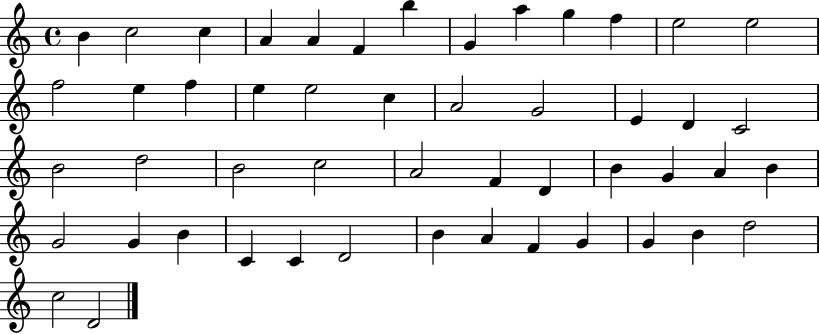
{
  \clef treble
  \time 4/4
  \defaultTimeSignature
  \key c \major
  b'4 c''2 c''4 | a'4 a'4 f'4 b''4 | g'4 a''4 g''4 f''4 | e''2 e''2 | \break f''2 e''4 f''4 | e''4 e''2 c''4 | a'2 g'2 | e'4 d'4 c'2 | \break b'2 d''2 | b'2 c''2 | a'2 f'4 d'4 | b'4 g'4 a'4 b'4 | \break g'2 g'4 b'4 | c'4 c'4 d'2 | b'4 a'4 f'4 g'4 | g'4 b'4 d''2 | \break c''2 d'2 | \bar "|."
}